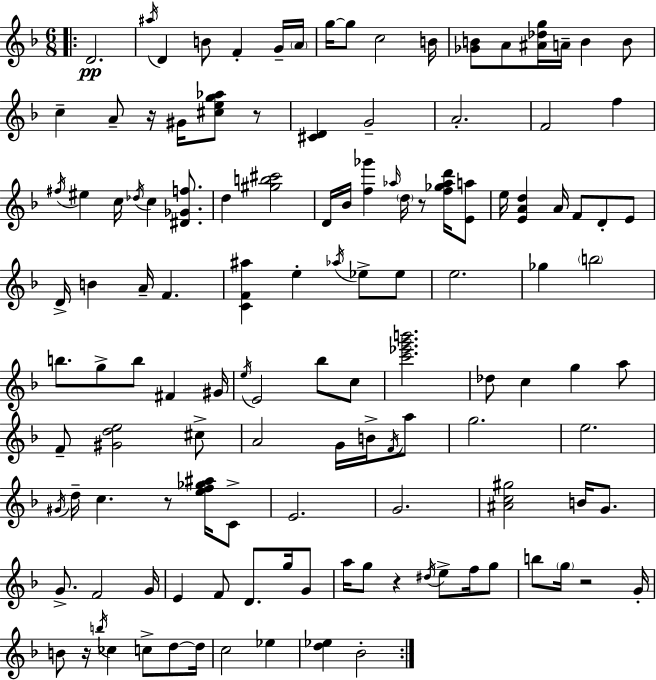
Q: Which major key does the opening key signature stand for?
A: F major